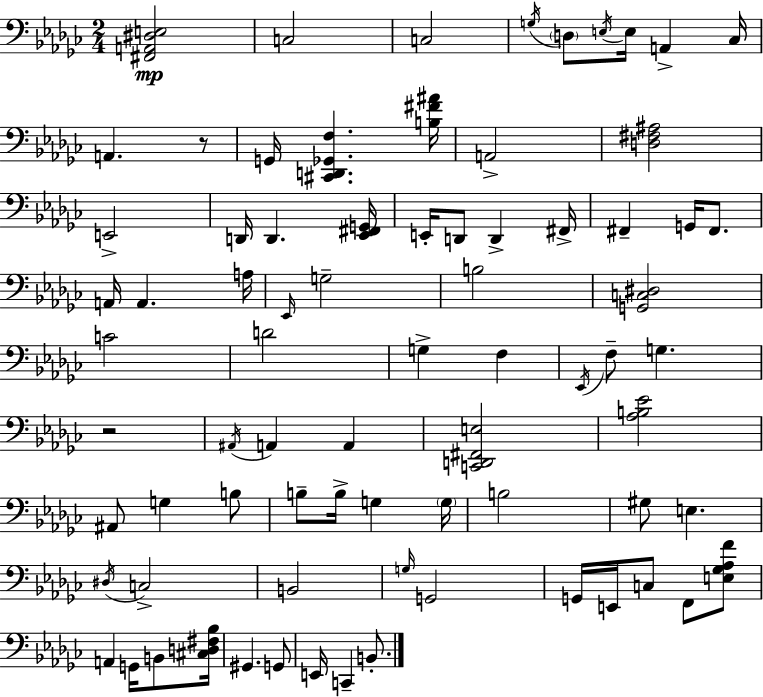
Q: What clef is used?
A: bass